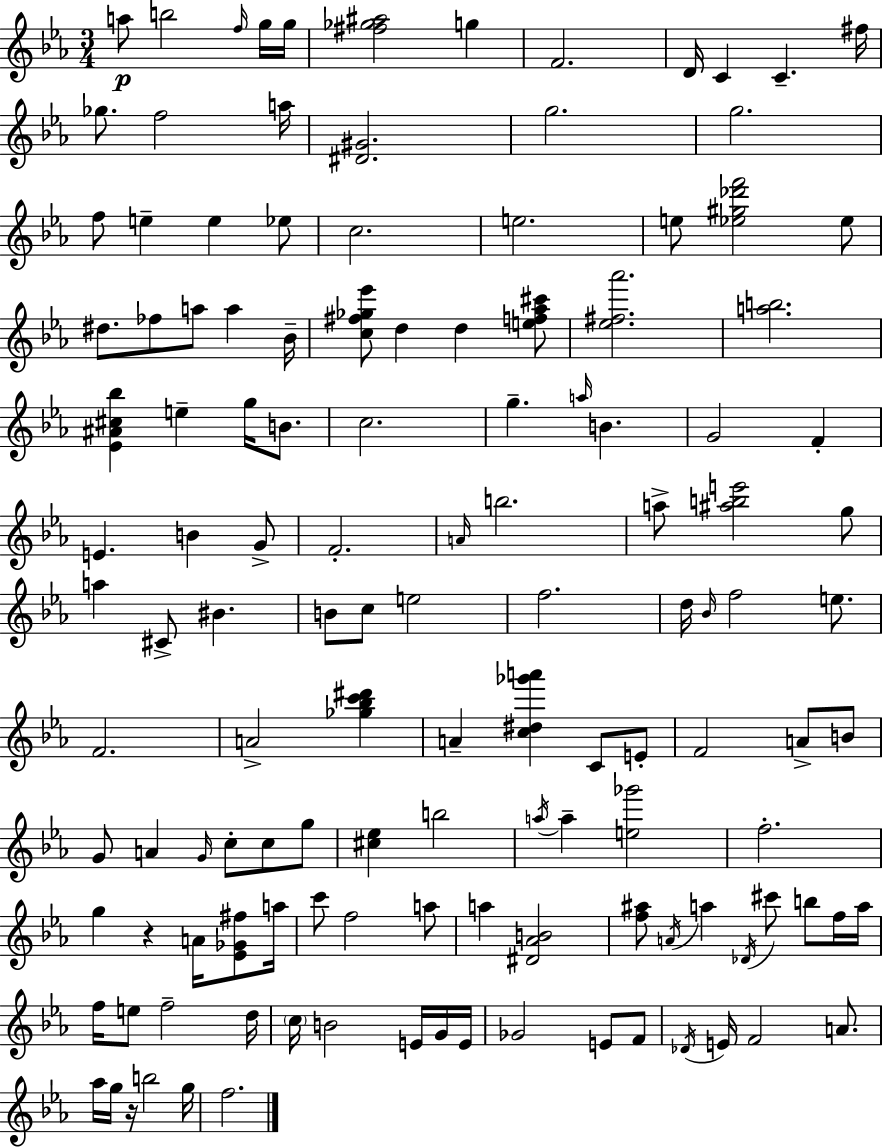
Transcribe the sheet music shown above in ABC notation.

X:1
T:
M:3/4
L:1/8
K:Eb
!p!=a =b4 {f/2} g/2 g/2 | [^f_g^a]4 =g2 | F6 | D/2 C2 !tenuto!C3 ^f/2 |
_g3/2 f4 =a/2 | [^D^G]6 | g6 | g6 |
f !tenuto!=e2 =e2 _e | c6 | =e6 | =e [_e^g_d'f']4 _e |
^d3/2 _f =a =a2 !tenuto!B/2 | [c^f_ge'] d2 d2 [=e=fa^c'] | [e^fa']6 | [=a=b]6 |
[E^A^cb]2 !tenuto!=e2 g/2 =B3/2 | c6 | !tenuto!g3 {=a/2} =B3 | G4 .F2 |
=E3 =B2 !accent!G | .F6 | {=A/2} =b6 | !accent!=a [^a=b=e']4 g |
=a2 !accent!^C ^B3 | =B c =e4 | f6 | d/2 {B/2} f4 =e3/2 |
F6 | !accent!=A4 [_gbc'^d']2 | !tenuto!=A2 [c^d_g'=a']2 C .=E | F4 !accent!=A =B |
G =A2 {G/2} .c c g | [^ce]2 =b4 | {/=a/2} !tenuto!=a2 [=e_g']4 | .f6 |
g2 z2 =A/2 [E_G^f] =a/2 | c' f4 =a | =a2 [^D_A=B]4 | [f^a] {/=A/2} =a2 {/_D/2} ^c' =b f/2 =a/2 |
f/2 =e !tenuto!f4 d/2 | c/2 =B4 =E/2 G/2 =E/2 | _G4 =E F | {/_D/2} =E/2 F4 =A3/2 |
a/2 g/2 z/2 =b4 g/2 | f6 |]